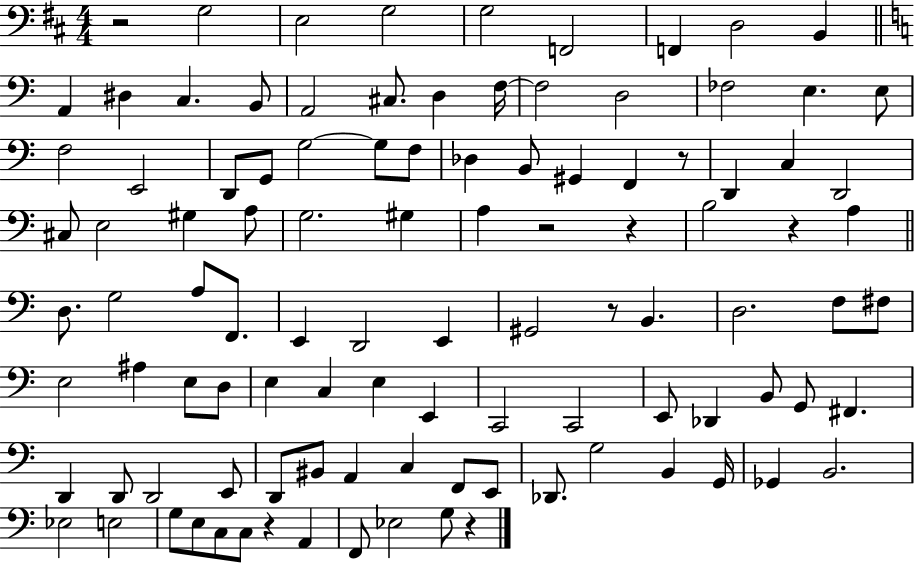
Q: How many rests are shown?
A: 8